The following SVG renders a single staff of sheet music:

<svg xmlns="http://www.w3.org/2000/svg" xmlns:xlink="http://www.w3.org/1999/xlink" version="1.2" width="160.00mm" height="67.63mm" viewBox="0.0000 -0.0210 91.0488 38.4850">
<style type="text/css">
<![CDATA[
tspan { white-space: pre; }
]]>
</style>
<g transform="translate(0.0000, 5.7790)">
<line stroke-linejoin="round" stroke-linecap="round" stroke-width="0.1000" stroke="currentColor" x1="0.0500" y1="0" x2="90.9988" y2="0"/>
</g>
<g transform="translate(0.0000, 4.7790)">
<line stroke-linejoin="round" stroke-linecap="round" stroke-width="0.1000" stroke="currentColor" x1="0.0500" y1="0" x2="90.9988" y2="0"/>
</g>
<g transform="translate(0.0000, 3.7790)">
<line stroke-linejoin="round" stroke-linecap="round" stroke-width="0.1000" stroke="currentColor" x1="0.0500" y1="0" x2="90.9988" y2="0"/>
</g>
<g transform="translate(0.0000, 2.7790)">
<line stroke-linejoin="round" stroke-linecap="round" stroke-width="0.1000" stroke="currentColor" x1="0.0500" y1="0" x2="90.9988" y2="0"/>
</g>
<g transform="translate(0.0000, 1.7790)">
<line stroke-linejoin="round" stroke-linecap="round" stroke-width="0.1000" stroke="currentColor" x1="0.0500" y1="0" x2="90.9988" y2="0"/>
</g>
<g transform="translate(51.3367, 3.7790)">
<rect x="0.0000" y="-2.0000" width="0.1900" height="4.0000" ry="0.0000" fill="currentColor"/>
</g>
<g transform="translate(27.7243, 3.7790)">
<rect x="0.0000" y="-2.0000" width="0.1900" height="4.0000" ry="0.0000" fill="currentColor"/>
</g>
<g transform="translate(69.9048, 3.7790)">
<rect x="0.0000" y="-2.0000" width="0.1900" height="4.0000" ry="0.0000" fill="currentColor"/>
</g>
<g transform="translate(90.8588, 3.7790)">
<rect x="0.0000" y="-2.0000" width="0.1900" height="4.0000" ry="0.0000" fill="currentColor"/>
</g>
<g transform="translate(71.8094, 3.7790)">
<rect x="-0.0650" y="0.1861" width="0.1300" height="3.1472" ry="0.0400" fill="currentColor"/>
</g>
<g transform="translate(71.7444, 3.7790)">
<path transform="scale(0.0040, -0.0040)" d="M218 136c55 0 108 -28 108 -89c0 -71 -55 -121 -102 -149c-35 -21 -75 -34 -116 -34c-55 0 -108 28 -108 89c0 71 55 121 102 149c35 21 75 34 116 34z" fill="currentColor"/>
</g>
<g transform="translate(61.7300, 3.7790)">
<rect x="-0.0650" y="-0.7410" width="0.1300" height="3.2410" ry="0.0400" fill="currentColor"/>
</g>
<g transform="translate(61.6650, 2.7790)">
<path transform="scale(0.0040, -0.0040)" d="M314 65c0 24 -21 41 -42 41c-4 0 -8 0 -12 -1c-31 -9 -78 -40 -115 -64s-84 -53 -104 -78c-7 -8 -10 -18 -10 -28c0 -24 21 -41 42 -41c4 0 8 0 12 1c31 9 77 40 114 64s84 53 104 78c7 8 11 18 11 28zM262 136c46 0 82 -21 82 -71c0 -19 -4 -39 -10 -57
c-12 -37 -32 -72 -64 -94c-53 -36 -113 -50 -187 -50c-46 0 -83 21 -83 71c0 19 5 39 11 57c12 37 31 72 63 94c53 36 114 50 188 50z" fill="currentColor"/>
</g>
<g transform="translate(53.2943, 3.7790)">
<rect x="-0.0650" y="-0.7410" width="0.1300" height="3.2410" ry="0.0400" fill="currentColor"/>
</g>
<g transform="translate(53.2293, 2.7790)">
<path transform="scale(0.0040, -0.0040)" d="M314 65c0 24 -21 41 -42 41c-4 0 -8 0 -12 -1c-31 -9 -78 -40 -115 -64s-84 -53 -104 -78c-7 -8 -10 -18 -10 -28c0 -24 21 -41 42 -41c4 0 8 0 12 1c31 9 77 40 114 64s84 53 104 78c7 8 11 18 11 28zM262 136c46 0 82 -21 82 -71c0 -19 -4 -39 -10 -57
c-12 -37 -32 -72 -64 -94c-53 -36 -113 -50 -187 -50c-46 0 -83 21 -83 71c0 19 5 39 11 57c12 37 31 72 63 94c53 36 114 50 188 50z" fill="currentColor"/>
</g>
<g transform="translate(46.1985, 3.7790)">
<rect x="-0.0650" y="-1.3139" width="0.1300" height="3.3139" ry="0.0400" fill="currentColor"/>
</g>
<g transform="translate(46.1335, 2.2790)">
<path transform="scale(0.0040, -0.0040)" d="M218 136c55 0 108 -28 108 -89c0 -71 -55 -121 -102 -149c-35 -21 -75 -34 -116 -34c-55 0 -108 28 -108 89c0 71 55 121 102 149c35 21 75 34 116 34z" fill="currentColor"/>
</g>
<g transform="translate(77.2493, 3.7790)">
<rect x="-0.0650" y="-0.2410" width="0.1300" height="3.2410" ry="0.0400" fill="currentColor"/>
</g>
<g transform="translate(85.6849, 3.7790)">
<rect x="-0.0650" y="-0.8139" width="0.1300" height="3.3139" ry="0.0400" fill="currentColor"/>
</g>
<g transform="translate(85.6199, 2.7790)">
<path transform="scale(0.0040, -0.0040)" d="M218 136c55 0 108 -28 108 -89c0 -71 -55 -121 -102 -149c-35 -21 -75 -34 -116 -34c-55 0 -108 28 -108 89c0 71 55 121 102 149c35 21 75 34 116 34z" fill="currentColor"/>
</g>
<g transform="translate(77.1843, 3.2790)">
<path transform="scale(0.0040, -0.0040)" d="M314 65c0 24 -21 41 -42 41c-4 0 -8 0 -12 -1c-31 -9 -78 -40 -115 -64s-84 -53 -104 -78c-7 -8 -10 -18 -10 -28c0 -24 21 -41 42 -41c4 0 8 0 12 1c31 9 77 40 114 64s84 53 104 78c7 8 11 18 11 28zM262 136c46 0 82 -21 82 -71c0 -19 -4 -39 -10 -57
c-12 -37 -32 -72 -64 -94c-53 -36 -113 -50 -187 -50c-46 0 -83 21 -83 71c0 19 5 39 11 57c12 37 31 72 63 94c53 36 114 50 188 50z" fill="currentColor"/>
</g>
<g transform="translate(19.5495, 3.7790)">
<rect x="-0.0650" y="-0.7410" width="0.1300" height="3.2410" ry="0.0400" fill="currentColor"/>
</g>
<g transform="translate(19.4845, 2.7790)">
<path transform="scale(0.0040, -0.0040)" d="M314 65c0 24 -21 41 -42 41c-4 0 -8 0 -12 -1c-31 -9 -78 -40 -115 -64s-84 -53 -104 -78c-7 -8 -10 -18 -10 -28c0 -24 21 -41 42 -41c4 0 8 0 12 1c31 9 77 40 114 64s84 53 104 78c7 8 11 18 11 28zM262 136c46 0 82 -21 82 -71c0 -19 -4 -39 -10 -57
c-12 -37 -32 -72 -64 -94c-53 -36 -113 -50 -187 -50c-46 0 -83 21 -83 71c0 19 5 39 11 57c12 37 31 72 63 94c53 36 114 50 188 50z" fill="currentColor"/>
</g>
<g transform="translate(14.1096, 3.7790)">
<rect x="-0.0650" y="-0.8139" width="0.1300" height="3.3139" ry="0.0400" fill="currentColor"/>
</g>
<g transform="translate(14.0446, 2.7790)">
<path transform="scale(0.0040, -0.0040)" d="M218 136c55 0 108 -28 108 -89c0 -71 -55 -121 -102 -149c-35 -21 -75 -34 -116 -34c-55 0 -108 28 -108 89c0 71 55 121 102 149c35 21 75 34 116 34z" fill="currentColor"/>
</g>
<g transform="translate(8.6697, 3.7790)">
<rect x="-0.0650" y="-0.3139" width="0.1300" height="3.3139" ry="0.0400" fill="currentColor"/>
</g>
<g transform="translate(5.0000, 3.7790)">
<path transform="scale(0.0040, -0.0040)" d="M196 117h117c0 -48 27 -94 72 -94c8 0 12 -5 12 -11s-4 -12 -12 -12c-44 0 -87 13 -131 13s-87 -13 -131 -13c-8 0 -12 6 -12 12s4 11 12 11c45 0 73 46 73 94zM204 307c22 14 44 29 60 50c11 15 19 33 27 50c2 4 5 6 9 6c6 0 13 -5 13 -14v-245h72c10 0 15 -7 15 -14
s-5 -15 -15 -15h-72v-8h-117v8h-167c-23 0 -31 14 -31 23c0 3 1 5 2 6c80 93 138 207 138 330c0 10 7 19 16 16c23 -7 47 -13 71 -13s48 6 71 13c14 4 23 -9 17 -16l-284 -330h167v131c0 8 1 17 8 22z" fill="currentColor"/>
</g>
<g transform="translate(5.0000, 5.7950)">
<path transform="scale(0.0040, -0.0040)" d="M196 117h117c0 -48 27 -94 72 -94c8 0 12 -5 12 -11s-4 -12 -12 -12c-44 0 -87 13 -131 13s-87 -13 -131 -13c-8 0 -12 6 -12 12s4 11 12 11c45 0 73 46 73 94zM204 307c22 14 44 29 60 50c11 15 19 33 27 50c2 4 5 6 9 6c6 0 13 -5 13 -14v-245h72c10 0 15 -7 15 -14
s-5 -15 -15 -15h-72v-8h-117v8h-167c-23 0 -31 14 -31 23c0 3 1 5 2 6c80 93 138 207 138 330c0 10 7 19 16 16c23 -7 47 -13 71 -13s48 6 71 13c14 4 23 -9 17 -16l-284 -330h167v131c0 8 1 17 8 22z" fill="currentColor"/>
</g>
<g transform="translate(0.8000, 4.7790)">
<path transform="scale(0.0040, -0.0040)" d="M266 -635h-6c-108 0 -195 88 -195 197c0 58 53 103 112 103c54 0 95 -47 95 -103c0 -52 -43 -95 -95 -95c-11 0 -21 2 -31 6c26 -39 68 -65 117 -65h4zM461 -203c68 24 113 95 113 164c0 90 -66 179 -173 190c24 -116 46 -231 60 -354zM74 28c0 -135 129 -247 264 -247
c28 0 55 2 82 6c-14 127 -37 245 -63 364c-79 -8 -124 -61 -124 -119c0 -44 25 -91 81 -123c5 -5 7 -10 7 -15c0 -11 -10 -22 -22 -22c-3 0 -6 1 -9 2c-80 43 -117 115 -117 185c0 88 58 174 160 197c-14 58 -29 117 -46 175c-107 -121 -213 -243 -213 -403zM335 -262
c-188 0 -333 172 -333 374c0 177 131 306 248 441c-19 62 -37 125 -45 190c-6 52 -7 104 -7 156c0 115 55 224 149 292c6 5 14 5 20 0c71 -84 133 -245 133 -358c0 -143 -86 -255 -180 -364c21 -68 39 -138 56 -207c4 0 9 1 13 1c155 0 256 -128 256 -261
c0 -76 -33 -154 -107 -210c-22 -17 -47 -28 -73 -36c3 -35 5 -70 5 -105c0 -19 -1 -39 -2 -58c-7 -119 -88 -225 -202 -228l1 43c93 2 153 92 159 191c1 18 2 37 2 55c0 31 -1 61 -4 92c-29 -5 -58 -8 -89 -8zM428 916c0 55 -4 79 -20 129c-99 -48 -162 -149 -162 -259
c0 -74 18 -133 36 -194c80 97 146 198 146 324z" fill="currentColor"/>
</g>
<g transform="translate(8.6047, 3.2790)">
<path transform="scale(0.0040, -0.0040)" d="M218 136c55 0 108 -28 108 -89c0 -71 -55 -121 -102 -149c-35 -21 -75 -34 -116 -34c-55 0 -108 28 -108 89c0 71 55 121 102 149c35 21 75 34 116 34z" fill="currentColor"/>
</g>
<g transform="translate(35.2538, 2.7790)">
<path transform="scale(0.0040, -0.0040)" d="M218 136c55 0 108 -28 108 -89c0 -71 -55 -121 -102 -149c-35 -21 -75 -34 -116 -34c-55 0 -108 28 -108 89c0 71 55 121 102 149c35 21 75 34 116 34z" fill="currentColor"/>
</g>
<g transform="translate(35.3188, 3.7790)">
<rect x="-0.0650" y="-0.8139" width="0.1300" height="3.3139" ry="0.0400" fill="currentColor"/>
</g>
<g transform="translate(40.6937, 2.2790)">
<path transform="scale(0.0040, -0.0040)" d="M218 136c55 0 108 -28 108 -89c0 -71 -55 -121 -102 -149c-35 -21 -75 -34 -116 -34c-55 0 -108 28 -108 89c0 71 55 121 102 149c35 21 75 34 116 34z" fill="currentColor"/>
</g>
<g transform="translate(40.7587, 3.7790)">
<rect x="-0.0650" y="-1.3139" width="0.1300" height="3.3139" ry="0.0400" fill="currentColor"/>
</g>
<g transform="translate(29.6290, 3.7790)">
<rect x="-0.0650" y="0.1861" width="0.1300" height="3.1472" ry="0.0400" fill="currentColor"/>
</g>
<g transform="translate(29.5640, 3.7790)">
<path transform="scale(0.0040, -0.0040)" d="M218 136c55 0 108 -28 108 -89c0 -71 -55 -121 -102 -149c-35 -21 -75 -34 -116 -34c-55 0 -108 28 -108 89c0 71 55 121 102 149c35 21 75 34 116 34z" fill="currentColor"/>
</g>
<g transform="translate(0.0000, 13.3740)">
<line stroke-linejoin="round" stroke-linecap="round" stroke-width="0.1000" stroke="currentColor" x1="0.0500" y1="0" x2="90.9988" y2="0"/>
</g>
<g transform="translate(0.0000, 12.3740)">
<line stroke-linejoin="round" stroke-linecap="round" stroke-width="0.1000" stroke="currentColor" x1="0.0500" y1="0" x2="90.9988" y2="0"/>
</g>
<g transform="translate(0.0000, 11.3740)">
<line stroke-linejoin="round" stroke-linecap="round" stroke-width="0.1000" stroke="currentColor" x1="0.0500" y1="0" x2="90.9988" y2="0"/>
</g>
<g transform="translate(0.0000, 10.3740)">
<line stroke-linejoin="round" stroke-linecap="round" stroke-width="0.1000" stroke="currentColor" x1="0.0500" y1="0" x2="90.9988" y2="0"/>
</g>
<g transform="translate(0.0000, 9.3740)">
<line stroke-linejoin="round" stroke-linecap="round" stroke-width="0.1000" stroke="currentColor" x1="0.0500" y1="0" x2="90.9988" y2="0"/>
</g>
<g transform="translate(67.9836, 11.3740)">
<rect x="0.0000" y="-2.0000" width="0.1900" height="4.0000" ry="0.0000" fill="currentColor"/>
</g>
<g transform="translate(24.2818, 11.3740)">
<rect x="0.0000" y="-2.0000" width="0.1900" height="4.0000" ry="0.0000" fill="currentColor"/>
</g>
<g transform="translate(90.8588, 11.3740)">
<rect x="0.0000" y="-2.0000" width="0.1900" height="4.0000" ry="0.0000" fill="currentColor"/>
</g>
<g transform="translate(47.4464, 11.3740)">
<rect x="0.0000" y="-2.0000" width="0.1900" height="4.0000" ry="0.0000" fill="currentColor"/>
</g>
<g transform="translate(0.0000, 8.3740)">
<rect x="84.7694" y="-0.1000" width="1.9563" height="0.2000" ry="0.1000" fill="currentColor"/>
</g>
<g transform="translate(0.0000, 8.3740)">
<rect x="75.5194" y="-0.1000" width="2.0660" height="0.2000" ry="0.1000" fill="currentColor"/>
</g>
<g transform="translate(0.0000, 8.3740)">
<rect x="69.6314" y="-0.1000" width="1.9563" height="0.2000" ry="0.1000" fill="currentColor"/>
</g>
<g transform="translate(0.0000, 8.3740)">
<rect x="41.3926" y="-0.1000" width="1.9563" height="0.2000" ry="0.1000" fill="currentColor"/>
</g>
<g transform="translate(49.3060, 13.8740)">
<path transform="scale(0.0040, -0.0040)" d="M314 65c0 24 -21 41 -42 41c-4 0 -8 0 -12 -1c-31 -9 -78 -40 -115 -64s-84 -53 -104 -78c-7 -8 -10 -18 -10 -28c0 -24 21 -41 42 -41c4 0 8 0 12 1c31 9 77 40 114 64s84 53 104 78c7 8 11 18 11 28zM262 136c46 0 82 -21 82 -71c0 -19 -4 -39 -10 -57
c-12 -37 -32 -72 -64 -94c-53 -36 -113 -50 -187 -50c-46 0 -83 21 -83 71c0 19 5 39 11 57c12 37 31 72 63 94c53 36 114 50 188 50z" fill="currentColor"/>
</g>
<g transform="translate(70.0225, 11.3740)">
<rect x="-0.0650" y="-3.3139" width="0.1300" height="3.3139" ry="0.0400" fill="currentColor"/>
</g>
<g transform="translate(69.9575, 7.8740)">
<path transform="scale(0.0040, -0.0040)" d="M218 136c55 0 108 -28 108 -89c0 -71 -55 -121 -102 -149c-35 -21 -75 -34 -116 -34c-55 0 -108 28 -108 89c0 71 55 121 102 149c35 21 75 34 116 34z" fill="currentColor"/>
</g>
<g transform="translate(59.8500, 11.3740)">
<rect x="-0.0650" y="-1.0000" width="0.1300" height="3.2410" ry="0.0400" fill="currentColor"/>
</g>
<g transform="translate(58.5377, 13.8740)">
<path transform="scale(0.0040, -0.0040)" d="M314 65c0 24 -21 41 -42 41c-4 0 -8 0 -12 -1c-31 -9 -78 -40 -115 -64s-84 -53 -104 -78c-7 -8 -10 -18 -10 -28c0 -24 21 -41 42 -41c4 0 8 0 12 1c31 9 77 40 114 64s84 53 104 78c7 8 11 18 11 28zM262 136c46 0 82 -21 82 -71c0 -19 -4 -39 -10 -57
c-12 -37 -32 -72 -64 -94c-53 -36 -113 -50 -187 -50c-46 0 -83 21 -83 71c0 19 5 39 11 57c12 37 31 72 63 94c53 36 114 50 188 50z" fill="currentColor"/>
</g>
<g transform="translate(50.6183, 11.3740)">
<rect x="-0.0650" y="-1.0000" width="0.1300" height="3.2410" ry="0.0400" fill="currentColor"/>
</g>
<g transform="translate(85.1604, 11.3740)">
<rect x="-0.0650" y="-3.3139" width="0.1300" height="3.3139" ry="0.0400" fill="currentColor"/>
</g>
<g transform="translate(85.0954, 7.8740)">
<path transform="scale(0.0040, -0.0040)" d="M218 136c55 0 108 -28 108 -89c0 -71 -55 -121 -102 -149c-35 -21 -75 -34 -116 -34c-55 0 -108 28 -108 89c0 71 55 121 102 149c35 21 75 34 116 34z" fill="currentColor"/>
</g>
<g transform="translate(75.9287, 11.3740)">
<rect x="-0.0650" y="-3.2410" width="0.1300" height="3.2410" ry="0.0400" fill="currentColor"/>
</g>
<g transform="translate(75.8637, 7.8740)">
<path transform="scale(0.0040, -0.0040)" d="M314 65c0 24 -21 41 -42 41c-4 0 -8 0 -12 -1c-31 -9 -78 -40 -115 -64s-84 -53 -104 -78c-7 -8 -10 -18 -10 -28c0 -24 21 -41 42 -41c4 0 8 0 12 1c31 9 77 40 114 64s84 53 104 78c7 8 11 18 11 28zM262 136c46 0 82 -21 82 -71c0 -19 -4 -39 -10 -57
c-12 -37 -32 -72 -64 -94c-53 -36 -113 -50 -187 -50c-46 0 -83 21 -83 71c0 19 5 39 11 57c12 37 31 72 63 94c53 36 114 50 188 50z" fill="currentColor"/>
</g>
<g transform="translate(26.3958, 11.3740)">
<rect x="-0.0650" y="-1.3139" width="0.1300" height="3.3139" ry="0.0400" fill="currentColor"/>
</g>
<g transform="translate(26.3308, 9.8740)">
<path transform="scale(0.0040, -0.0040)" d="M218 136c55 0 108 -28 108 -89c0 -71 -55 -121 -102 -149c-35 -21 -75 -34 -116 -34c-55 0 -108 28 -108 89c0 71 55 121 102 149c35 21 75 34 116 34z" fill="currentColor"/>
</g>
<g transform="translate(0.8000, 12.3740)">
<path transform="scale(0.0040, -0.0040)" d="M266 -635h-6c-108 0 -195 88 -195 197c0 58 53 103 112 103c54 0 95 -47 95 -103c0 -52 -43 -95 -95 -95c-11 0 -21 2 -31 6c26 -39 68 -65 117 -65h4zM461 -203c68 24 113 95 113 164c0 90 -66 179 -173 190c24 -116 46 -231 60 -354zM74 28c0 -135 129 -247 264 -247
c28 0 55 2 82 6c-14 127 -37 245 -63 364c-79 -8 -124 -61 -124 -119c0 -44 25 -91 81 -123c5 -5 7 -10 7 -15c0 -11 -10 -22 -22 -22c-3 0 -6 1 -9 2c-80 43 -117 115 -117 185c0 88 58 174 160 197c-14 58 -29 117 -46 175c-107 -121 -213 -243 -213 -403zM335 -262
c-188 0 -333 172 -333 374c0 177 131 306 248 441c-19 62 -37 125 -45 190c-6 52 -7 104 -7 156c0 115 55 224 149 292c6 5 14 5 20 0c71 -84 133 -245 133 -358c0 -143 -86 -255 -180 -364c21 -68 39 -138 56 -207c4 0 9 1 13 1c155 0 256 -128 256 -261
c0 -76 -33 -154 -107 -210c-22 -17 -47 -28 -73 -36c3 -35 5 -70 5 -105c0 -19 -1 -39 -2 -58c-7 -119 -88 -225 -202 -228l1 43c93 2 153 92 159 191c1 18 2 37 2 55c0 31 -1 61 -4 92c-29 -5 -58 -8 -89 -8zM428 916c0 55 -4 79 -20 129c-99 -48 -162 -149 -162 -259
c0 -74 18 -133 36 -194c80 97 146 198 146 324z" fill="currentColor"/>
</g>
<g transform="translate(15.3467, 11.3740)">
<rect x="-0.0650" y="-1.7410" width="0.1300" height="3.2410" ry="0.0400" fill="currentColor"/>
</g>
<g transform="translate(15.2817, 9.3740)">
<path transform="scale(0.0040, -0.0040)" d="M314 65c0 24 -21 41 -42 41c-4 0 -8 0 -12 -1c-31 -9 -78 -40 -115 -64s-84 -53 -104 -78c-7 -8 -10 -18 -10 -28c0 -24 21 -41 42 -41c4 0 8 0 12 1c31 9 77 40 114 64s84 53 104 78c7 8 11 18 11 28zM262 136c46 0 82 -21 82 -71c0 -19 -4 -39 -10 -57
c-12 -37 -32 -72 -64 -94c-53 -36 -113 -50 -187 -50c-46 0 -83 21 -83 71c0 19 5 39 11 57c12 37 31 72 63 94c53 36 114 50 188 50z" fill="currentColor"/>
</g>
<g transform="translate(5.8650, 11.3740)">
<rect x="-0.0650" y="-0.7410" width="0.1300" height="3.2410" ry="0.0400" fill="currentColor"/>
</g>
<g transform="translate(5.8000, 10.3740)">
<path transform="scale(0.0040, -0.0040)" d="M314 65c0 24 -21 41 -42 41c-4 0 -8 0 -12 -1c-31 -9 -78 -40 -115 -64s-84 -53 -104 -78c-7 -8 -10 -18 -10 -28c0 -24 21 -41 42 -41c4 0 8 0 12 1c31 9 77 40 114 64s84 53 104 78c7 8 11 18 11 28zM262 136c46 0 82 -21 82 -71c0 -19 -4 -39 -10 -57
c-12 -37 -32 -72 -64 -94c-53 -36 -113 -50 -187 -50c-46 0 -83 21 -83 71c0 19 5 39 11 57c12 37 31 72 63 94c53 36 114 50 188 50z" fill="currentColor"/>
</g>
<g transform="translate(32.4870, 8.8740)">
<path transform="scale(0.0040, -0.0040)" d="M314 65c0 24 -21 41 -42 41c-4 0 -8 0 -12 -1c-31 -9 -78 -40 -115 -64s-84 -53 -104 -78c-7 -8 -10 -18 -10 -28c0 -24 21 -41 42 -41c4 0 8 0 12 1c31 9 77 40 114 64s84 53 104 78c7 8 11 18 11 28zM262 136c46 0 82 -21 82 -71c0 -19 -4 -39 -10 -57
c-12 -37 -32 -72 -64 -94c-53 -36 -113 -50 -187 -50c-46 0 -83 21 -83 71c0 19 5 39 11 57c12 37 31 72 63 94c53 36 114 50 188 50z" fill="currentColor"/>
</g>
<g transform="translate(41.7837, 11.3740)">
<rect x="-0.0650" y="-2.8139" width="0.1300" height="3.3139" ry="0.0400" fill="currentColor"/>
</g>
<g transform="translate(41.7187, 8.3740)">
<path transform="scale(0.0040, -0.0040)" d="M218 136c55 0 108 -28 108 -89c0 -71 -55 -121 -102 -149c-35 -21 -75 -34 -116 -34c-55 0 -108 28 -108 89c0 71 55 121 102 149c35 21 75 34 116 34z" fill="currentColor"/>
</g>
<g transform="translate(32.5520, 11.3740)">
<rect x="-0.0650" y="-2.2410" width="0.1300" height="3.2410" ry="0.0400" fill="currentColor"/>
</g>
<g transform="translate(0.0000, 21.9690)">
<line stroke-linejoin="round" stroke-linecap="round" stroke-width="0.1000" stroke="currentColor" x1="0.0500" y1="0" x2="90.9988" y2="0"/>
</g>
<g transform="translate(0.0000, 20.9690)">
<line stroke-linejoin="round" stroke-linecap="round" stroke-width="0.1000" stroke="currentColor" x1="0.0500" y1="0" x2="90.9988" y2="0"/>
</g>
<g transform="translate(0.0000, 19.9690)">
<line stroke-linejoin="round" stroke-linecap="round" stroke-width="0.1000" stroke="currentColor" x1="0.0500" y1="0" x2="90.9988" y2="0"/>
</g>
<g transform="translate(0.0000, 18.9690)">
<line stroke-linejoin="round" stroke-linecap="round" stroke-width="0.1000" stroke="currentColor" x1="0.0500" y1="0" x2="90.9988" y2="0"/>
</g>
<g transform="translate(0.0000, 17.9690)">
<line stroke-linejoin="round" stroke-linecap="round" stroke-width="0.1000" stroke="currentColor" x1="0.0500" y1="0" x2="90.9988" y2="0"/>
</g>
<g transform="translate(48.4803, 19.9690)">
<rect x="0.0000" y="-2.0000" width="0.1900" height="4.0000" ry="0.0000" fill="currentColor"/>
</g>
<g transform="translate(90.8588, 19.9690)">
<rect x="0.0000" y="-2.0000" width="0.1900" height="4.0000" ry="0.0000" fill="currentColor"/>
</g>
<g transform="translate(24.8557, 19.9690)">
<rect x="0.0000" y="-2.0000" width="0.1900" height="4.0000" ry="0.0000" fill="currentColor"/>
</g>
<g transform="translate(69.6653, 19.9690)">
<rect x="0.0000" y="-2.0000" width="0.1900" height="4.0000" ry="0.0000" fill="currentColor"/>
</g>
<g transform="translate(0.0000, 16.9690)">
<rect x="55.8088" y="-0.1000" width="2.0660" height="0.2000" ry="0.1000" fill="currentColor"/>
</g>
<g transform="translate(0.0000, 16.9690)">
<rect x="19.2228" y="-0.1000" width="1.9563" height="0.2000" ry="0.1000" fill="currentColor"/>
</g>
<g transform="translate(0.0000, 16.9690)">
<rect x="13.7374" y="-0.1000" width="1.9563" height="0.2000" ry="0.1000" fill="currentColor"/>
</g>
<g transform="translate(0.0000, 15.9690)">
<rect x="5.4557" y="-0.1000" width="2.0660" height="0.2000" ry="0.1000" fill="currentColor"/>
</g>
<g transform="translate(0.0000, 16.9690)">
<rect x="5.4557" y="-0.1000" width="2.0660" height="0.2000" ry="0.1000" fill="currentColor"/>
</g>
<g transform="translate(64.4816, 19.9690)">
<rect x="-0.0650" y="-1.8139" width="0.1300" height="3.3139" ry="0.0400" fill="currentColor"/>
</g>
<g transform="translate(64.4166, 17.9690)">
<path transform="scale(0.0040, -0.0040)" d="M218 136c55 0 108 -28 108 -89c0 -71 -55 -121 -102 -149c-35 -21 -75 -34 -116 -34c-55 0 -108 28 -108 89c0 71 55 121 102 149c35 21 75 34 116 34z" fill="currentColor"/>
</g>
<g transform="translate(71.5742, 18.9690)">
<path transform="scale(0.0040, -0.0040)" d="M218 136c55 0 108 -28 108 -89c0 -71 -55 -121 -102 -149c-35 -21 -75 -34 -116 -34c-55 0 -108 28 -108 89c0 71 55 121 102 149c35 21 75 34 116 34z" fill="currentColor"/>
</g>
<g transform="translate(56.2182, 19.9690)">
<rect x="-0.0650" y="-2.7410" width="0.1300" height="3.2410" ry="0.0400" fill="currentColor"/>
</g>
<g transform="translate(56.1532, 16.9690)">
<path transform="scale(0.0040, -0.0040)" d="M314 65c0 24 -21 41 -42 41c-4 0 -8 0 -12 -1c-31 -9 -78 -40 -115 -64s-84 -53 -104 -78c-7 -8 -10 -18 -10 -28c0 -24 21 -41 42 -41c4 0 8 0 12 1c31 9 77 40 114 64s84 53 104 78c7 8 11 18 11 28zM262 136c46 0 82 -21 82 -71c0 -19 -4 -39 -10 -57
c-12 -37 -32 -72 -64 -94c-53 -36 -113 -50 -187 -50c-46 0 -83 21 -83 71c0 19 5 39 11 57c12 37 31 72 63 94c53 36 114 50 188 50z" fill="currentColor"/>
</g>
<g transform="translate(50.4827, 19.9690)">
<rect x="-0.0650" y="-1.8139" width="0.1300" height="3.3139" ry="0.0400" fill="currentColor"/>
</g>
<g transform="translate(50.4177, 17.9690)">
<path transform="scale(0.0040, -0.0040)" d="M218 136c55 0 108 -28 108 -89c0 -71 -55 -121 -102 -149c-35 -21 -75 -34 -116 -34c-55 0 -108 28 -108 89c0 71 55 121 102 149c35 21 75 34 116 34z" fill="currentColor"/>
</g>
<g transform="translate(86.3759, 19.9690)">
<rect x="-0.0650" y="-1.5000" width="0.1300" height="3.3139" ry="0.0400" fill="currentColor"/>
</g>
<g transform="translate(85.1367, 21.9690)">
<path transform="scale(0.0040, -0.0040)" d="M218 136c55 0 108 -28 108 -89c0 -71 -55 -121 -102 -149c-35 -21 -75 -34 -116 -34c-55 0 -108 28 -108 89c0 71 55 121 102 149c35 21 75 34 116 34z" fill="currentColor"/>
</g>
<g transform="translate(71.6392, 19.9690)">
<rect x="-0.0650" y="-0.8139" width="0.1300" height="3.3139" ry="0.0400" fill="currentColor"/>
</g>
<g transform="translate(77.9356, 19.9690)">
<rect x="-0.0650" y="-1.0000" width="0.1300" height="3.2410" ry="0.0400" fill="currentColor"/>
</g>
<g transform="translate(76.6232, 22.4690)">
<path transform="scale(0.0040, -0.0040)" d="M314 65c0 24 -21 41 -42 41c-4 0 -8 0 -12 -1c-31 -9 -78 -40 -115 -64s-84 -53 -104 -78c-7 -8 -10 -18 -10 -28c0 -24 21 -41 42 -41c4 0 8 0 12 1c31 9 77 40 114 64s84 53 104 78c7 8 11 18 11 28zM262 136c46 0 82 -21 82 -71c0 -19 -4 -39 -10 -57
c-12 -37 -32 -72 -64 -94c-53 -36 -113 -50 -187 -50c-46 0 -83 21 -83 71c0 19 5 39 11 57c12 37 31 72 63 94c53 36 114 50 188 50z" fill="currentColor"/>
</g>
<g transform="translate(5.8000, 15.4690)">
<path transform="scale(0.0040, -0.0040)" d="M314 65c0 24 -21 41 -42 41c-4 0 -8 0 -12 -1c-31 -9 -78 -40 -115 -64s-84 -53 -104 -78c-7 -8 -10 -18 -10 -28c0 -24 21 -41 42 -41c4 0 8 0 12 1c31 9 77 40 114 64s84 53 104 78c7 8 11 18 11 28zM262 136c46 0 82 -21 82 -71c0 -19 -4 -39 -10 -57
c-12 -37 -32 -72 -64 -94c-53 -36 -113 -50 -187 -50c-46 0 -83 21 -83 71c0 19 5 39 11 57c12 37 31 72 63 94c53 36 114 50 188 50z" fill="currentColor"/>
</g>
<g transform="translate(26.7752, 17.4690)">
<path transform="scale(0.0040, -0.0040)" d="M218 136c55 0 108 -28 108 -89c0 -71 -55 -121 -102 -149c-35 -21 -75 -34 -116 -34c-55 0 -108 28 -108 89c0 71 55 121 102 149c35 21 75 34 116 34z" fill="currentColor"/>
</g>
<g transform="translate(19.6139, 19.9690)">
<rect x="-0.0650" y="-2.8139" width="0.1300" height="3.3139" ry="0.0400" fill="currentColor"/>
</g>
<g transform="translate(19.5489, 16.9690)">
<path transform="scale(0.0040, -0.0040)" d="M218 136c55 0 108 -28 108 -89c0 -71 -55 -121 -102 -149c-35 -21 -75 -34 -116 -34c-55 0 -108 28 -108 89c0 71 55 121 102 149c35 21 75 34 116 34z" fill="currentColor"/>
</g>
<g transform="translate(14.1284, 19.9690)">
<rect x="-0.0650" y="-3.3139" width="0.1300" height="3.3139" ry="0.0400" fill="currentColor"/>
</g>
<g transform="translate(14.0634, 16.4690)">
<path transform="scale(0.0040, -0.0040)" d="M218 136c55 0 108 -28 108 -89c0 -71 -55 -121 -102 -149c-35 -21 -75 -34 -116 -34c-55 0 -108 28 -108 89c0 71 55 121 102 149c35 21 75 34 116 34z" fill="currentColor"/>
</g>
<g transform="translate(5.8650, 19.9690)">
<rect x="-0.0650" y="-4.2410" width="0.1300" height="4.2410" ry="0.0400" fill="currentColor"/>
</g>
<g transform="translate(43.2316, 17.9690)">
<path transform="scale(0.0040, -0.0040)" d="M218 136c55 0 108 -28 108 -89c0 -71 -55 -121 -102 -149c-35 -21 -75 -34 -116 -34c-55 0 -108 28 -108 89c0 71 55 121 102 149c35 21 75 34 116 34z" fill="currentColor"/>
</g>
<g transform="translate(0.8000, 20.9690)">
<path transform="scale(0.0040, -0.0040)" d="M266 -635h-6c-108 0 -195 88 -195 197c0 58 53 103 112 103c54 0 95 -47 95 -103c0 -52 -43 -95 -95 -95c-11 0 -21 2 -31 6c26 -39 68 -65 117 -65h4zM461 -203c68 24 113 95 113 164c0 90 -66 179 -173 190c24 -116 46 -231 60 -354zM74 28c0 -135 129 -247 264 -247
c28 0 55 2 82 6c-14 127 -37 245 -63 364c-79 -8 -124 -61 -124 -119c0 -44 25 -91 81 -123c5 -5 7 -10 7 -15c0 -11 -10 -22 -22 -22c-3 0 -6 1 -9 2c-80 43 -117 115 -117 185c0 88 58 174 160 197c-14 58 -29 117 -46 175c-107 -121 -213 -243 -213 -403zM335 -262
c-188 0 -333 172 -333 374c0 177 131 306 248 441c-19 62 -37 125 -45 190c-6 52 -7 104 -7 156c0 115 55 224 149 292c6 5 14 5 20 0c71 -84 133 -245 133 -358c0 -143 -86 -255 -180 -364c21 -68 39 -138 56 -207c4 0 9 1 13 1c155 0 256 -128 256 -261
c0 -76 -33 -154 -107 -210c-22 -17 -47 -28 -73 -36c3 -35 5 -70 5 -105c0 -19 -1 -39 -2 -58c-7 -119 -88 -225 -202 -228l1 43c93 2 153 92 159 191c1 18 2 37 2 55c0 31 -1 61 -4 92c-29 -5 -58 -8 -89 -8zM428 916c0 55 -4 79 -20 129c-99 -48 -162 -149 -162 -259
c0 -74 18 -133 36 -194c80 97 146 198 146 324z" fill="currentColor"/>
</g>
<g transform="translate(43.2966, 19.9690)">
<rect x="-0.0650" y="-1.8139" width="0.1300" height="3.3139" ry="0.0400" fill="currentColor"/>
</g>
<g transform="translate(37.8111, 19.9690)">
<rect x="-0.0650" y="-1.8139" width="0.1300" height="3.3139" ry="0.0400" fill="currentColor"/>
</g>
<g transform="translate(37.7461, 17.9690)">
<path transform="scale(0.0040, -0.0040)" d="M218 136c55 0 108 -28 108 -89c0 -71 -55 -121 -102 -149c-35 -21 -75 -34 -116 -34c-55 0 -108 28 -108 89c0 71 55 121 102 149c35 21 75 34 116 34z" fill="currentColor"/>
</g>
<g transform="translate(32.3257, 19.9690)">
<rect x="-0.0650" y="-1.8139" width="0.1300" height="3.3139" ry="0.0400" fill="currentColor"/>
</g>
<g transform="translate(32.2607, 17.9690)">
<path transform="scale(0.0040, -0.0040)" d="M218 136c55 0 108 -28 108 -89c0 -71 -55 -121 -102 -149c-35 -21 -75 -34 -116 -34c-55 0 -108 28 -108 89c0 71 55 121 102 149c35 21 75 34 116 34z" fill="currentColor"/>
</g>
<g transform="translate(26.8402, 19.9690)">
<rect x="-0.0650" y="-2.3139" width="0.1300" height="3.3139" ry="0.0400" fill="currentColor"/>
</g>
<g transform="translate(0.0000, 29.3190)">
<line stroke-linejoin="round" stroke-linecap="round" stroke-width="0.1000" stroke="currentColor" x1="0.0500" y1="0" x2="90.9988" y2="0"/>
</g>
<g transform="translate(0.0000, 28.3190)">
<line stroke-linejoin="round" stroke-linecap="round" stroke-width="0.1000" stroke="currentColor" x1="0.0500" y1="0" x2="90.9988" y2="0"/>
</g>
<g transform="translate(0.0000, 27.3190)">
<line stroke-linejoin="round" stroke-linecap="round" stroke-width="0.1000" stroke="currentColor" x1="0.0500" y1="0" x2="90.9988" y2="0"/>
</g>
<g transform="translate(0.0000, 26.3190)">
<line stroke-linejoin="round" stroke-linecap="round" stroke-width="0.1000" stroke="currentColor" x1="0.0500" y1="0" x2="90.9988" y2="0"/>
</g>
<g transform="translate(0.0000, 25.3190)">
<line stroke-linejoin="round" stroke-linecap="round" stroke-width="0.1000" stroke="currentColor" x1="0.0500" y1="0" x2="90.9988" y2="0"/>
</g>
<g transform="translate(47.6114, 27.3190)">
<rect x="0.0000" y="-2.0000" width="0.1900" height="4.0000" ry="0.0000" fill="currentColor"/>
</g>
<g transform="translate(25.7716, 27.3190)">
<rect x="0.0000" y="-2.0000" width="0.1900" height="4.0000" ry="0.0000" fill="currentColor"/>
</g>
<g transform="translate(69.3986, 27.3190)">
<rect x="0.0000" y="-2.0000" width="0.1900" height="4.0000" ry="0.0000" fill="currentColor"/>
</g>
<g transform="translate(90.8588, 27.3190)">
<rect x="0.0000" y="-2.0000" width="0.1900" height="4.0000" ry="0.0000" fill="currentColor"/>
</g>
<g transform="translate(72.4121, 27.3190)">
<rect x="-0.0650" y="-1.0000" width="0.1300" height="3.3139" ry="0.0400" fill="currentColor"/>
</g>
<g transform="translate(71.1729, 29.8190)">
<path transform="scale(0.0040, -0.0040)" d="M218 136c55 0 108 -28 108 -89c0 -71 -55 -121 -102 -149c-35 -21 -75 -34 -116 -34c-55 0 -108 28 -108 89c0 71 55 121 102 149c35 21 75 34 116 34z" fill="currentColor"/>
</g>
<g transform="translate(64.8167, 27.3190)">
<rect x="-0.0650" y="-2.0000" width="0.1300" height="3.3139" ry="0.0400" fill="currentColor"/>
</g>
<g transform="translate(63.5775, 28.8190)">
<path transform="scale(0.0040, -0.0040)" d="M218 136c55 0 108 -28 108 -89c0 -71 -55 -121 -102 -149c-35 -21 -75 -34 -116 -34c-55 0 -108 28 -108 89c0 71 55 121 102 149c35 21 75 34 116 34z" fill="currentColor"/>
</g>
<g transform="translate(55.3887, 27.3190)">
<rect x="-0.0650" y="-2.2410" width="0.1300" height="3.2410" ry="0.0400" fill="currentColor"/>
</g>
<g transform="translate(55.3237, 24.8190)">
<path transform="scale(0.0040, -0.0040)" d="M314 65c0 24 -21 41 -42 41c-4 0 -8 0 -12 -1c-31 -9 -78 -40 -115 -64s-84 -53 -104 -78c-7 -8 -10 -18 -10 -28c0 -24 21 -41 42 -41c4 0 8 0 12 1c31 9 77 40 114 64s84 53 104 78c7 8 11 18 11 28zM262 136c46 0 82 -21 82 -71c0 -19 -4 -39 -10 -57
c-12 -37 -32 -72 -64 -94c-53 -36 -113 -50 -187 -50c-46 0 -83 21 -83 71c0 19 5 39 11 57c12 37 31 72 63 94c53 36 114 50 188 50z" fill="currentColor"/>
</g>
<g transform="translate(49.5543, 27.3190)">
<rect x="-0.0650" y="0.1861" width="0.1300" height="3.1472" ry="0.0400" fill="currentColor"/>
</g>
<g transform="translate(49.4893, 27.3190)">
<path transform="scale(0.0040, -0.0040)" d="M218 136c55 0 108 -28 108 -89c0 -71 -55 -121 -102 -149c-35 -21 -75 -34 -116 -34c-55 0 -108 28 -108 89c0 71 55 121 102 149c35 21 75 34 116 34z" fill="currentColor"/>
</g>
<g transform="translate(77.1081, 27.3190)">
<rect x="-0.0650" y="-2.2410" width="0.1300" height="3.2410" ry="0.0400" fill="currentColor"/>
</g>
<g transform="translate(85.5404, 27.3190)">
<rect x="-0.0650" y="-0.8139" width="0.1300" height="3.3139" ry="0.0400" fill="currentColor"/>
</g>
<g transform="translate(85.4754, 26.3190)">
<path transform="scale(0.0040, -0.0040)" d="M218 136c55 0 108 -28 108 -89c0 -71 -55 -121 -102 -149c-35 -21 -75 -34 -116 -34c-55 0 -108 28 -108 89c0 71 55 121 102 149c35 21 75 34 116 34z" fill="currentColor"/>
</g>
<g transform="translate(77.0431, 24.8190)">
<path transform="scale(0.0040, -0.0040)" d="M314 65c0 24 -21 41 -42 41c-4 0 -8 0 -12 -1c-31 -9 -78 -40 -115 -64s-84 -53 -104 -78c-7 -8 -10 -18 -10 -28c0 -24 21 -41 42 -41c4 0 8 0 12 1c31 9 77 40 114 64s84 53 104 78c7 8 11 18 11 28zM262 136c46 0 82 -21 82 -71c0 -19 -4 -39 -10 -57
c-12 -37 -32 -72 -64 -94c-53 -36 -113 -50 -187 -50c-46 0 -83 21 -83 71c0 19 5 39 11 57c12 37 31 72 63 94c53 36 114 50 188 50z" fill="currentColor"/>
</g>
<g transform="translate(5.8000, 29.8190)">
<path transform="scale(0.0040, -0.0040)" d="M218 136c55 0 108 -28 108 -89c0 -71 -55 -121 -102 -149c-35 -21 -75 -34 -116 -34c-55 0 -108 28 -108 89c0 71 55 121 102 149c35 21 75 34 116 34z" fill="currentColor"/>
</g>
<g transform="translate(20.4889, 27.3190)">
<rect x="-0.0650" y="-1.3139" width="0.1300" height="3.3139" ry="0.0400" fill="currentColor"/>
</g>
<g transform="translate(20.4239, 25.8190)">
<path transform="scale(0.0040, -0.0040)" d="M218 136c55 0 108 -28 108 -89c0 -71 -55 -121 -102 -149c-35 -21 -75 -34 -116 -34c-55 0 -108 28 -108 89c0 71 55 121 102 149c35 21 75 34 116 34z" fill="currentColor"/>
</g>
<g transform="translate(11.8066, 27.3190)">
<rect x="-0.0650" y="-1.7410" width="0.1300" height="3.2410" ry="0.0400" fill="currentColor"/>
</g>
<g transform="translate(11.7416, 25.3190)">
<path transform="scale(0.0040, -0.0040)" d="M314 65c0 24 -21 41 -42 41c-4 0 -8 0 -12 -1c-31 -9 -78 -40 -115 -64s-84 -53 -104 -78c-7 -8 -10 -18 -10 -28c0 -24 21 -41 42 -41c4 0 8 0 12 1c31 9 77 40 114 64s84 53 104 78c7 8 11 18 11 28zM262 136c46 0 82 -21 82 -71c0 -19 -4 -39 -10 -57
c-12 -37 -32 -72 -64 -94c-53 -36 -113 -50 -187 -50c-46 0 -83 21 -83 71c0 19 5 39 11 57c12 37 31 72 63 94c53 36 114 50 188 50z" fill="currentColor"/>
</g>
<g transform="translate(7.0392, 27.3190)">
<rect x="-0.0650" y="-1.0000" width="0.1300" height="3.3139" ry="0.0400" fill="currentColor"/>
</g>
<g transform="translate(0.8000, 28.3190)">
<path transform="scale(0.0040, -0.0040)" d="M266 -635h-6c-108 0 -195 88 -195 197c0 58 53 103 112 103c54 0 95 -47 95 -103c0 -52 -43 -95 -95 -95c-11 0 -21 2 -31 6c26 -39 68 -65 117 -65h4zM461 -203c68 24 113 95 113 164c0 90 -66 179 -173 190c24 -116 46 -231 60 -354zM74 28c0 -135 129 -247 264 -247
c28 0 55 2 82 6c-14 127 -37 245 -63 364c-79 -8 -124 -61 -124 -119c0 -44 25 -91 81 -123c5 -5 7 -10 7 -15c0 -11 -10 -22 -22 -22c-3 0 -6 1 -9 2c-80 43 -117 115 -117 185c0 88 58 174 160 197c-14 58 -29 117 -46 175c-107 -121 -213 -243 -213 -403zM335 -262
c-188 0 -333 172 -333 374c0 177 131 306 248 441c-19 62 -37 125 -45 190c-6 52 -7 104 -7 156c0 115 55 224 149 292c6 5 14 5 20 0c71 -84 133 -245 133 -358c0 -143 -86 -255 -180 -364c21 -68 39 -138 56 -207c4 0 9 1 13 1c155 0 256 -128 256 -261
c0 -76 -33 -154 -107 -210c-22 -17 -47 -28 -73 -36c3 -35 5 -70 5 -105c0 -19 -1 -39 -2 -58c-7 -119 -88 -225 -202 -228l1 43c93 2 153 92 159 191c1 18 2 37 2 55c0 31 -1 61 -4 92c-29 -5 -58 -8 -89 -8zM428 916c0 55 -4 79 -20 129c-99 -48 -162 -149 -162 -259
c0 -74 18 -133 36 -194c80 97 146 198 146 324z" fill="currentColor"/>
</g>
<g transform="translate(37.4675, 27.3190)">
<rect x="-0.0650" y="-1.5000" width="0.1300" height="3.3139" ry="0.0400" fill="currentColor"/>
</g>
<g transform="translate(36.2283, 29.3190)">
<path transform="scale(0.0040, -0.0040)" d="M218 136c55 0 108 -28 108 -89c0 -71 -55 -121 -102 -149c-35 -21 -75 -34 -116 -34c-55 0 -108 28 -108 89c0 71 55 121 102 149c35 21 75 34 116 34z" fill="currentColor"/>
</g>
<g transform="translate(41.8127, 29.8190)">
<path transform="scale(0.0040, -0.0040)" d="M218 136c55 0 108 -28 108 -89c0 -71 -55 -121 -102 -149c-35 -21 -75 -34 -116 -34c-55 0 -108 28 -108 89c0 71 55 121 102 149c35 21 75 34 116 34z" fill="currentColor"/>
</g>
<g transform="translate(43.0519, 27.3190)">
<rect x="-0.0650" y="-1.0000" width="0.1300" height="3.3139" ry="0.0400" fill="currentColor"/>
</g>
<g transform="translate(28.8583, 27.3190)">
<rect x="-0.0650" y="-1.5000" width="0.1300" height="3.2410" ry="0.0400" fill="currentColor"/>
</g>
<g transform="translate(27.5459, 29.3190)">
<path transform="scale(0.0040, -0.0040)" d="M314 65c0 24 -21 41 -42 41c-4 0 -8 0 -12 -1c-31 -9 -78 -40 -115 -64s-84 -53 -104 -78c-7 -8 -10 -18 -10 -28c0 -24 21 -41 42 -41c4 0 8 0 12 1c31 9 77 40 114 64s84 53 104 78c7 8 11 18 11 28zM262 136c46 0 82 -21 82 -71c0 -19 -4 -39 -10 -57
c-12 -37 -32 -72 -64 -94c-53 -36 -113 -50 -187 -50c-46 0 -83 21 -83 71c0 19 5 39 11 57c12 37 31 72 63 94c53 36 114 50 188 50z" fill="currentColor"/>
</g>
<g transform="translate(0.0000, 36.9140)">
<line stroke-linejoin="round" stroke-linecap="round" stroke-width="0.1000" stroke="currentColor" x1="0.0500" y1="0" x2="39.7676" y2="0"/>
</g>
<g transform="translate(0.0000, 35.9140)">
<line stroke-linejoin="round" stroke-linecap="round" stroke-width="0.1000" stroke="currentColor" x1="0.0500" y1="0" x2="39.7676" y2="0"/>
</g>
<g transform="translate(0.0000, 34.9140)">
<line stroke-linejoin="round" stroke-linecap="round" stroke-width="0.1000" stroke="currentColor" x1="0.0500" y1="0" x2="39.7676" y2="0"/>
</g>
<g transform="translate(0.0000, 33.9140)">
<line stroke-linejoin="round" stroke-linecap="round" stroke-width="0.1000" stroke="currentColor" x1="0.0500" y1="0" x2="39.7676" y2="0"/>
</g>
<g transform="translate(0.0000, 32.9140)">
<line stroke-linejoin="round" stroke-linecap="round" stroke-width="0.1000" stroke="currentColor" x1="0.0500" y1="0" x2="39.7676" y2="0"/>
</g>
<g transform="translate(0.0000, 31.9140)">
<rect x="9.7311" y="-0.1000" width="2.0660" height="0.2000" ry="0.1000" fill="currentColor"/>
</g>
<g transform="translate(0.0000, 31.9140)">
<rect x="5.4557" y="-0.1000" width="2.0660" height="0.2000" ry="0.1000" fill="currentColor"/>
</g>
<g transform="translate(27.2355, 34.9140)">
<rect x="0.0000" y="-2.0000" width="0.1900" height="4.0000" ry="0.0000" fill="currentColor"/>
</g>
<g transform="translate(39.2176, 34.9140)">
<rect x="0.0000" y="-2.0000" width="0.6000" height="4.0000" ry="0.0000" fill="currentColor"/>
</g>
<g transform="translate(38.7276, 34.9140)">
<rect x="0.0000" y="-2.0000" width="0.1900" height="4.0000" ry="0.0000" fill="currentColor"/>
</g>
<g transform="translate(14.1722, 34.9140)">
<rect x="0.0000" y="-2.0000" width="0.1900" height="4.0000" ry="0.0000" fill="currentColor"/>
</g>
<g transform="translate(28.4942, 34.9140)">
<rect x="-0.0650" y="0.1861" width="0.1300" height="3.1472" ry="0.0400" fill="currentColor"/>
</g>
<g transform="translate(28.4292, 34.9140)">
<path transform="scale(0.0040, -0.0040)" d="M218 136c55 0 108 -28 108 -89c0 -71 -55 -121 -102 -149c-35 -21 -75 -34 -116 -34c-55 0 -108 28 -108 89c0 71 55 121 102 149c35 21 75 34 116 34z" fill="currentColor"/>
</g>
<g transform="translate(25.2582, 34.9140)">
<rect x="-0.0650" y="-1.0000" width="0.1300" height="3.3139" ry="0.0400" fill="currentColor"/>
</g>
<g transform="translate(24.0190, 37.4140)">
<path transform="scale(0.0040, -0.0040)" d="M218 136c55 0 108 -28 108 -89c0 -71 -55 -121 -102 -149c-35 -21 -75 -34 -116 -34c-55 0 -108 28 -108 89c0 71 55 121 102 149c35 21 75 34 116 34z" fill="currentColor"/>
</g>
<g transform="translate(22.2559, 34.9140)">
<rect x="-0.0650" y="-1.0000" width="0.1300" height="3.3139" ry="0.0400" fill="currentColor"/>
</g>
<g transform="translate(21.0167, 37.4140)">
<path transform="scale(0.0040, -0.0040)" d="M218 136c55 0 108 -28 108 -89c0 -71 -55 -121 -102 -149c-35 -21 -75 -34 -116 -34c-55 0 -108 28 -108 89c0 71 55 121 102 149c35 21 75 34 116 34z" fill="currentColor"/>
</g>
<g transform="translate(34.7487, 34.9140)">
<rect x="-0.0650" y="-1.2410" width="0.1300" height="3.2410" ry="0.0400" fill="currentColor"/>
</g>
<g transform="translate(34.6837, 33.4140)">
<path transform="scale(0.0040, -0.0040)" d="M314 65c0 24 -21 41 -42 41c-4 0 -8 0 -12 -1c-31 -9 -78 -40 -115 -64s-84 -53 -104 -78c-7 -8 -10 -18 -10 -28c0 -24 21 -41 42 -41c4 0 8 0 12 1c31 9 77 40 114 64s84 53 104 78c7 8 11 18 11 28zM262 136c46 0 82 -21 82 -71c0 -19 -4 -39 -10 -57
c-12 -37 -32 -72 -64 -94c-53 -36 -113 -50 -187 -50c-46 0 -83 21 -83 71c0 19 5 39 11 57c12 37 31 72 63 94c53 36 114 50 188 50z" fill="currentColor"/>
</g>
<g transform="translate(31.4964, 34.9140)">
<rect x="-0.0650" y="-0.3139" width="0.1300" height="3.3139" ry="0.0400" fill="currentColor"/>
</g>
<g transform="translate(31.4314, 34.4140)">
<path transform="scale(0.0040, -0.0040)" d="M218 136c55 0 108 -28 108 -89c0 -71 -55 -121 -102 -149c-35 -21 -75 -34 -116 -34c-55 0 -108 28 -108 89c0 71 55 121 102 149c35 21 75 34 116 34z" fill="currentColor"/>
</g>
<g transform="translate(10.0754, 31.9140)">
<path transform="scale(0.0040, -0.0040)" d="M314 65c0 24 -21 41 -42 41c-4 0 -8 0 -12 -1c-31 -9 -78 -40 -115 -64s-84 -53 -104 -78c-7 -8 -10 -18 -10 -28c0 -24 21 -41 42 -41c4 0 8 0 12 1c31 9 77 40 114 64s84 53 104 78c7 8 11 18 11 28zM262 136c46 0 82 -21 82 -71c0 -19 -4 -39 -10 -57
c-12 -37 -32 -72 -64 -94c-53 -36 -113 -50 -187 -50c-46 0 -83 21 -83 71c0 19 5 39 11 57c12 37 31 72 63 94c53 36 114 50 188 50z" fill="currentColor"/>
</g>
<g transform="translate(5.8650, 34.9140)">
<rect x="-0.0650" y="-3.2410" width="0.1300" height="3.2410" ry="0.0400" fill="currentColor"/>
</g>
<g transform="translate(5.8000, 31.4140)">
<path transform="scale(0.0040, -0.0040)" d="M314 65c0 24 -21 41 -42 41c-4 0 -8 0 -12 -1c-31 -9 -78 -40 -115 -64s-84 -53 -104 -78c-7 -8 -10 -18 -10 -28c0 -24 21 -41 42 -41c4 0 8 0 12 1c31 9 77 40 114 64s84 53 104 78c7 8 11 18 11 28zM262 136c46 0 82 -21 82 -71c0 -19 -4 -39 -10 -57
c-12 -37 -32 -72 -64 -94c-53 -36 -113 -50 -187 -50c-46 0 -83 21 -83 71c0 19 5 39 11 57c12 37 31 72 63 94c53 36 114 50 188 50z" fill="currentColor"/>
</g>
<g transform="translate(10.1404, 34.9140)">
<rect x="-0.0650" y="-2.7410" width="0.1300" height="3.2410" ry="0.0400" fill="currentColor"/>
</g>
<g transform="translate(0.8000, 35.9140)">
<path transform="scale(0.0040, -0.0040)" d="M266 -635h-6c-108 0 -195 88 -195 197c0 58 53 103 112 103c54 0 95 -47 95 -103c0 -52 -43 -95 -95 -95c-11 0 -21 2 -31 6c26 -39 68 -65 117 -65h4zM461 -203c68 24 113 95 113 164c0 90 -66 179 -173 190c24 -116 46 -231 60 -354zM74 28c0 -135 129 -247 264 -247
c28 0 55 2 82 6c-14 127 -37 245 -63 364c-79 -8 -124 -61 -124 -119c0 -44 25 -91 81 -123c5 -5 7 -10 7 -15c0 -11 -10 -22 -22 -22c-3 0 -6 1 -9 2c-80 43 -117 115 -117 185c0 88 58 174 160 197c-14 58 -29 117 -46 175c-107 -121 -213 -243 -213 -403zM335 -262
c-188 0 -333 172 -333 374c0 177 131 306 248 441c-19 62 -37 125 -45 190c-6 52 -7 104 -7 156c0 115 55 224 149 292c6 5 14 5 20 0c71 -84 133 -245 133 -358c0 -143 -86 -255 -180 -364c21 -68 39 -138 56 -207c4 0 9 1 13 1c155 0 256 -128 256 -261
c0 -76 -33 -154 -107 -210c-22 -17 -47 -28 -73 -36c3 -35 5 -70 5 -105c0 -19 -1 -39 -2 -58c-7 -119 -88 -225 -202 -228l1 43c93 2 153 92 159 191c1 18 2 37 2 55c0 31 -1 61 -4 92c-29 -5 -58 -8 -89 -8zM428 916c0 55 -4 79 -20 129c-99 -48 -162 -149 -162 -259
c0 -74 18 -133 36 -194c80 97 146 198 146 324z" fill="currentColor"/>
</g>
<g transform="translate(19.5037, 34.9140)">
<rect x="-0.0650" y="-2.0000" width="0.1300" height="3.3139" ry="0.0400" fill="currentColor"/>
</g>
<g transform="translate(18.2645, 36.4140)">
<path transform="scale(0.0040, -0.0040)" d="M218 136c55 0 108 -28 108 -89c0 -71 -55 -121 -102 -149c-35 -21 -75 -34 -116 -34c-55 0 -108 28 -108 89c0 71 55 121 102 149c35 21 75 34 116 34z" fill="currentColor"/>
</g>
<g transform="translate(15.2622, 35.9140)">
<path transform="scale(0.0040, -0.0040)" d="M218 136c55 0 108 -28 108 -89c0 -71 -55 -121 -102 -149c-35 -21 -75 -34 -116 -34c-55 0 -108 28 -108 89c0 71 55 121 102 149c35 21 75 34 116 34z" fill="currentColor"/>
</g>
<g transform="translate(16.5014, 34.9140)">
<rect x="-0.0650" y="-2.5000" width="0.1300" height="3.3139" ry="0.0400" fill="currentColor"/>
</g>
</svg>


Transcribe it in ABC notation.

X:1
T:
M:4/4
L:1/8
K:C
c2 d2 d4 | B2 d2 e2 e2 | d4 d4 | B2 c4 d2 |
d4 f4 | e2 g4 a2 | D4 D4 | b2 b4 b2 |
d'4 b2 a2 | g2 f2 f2 f2 | f2 a4 f2 | d2 D4 E2 |
D2 f4 e2 | E4 E2 D2 | B2 g4 F2 | D2 g4 d2 |
b4 a4 | G2 F2 D2 D2 | B2 c2 e4 |]